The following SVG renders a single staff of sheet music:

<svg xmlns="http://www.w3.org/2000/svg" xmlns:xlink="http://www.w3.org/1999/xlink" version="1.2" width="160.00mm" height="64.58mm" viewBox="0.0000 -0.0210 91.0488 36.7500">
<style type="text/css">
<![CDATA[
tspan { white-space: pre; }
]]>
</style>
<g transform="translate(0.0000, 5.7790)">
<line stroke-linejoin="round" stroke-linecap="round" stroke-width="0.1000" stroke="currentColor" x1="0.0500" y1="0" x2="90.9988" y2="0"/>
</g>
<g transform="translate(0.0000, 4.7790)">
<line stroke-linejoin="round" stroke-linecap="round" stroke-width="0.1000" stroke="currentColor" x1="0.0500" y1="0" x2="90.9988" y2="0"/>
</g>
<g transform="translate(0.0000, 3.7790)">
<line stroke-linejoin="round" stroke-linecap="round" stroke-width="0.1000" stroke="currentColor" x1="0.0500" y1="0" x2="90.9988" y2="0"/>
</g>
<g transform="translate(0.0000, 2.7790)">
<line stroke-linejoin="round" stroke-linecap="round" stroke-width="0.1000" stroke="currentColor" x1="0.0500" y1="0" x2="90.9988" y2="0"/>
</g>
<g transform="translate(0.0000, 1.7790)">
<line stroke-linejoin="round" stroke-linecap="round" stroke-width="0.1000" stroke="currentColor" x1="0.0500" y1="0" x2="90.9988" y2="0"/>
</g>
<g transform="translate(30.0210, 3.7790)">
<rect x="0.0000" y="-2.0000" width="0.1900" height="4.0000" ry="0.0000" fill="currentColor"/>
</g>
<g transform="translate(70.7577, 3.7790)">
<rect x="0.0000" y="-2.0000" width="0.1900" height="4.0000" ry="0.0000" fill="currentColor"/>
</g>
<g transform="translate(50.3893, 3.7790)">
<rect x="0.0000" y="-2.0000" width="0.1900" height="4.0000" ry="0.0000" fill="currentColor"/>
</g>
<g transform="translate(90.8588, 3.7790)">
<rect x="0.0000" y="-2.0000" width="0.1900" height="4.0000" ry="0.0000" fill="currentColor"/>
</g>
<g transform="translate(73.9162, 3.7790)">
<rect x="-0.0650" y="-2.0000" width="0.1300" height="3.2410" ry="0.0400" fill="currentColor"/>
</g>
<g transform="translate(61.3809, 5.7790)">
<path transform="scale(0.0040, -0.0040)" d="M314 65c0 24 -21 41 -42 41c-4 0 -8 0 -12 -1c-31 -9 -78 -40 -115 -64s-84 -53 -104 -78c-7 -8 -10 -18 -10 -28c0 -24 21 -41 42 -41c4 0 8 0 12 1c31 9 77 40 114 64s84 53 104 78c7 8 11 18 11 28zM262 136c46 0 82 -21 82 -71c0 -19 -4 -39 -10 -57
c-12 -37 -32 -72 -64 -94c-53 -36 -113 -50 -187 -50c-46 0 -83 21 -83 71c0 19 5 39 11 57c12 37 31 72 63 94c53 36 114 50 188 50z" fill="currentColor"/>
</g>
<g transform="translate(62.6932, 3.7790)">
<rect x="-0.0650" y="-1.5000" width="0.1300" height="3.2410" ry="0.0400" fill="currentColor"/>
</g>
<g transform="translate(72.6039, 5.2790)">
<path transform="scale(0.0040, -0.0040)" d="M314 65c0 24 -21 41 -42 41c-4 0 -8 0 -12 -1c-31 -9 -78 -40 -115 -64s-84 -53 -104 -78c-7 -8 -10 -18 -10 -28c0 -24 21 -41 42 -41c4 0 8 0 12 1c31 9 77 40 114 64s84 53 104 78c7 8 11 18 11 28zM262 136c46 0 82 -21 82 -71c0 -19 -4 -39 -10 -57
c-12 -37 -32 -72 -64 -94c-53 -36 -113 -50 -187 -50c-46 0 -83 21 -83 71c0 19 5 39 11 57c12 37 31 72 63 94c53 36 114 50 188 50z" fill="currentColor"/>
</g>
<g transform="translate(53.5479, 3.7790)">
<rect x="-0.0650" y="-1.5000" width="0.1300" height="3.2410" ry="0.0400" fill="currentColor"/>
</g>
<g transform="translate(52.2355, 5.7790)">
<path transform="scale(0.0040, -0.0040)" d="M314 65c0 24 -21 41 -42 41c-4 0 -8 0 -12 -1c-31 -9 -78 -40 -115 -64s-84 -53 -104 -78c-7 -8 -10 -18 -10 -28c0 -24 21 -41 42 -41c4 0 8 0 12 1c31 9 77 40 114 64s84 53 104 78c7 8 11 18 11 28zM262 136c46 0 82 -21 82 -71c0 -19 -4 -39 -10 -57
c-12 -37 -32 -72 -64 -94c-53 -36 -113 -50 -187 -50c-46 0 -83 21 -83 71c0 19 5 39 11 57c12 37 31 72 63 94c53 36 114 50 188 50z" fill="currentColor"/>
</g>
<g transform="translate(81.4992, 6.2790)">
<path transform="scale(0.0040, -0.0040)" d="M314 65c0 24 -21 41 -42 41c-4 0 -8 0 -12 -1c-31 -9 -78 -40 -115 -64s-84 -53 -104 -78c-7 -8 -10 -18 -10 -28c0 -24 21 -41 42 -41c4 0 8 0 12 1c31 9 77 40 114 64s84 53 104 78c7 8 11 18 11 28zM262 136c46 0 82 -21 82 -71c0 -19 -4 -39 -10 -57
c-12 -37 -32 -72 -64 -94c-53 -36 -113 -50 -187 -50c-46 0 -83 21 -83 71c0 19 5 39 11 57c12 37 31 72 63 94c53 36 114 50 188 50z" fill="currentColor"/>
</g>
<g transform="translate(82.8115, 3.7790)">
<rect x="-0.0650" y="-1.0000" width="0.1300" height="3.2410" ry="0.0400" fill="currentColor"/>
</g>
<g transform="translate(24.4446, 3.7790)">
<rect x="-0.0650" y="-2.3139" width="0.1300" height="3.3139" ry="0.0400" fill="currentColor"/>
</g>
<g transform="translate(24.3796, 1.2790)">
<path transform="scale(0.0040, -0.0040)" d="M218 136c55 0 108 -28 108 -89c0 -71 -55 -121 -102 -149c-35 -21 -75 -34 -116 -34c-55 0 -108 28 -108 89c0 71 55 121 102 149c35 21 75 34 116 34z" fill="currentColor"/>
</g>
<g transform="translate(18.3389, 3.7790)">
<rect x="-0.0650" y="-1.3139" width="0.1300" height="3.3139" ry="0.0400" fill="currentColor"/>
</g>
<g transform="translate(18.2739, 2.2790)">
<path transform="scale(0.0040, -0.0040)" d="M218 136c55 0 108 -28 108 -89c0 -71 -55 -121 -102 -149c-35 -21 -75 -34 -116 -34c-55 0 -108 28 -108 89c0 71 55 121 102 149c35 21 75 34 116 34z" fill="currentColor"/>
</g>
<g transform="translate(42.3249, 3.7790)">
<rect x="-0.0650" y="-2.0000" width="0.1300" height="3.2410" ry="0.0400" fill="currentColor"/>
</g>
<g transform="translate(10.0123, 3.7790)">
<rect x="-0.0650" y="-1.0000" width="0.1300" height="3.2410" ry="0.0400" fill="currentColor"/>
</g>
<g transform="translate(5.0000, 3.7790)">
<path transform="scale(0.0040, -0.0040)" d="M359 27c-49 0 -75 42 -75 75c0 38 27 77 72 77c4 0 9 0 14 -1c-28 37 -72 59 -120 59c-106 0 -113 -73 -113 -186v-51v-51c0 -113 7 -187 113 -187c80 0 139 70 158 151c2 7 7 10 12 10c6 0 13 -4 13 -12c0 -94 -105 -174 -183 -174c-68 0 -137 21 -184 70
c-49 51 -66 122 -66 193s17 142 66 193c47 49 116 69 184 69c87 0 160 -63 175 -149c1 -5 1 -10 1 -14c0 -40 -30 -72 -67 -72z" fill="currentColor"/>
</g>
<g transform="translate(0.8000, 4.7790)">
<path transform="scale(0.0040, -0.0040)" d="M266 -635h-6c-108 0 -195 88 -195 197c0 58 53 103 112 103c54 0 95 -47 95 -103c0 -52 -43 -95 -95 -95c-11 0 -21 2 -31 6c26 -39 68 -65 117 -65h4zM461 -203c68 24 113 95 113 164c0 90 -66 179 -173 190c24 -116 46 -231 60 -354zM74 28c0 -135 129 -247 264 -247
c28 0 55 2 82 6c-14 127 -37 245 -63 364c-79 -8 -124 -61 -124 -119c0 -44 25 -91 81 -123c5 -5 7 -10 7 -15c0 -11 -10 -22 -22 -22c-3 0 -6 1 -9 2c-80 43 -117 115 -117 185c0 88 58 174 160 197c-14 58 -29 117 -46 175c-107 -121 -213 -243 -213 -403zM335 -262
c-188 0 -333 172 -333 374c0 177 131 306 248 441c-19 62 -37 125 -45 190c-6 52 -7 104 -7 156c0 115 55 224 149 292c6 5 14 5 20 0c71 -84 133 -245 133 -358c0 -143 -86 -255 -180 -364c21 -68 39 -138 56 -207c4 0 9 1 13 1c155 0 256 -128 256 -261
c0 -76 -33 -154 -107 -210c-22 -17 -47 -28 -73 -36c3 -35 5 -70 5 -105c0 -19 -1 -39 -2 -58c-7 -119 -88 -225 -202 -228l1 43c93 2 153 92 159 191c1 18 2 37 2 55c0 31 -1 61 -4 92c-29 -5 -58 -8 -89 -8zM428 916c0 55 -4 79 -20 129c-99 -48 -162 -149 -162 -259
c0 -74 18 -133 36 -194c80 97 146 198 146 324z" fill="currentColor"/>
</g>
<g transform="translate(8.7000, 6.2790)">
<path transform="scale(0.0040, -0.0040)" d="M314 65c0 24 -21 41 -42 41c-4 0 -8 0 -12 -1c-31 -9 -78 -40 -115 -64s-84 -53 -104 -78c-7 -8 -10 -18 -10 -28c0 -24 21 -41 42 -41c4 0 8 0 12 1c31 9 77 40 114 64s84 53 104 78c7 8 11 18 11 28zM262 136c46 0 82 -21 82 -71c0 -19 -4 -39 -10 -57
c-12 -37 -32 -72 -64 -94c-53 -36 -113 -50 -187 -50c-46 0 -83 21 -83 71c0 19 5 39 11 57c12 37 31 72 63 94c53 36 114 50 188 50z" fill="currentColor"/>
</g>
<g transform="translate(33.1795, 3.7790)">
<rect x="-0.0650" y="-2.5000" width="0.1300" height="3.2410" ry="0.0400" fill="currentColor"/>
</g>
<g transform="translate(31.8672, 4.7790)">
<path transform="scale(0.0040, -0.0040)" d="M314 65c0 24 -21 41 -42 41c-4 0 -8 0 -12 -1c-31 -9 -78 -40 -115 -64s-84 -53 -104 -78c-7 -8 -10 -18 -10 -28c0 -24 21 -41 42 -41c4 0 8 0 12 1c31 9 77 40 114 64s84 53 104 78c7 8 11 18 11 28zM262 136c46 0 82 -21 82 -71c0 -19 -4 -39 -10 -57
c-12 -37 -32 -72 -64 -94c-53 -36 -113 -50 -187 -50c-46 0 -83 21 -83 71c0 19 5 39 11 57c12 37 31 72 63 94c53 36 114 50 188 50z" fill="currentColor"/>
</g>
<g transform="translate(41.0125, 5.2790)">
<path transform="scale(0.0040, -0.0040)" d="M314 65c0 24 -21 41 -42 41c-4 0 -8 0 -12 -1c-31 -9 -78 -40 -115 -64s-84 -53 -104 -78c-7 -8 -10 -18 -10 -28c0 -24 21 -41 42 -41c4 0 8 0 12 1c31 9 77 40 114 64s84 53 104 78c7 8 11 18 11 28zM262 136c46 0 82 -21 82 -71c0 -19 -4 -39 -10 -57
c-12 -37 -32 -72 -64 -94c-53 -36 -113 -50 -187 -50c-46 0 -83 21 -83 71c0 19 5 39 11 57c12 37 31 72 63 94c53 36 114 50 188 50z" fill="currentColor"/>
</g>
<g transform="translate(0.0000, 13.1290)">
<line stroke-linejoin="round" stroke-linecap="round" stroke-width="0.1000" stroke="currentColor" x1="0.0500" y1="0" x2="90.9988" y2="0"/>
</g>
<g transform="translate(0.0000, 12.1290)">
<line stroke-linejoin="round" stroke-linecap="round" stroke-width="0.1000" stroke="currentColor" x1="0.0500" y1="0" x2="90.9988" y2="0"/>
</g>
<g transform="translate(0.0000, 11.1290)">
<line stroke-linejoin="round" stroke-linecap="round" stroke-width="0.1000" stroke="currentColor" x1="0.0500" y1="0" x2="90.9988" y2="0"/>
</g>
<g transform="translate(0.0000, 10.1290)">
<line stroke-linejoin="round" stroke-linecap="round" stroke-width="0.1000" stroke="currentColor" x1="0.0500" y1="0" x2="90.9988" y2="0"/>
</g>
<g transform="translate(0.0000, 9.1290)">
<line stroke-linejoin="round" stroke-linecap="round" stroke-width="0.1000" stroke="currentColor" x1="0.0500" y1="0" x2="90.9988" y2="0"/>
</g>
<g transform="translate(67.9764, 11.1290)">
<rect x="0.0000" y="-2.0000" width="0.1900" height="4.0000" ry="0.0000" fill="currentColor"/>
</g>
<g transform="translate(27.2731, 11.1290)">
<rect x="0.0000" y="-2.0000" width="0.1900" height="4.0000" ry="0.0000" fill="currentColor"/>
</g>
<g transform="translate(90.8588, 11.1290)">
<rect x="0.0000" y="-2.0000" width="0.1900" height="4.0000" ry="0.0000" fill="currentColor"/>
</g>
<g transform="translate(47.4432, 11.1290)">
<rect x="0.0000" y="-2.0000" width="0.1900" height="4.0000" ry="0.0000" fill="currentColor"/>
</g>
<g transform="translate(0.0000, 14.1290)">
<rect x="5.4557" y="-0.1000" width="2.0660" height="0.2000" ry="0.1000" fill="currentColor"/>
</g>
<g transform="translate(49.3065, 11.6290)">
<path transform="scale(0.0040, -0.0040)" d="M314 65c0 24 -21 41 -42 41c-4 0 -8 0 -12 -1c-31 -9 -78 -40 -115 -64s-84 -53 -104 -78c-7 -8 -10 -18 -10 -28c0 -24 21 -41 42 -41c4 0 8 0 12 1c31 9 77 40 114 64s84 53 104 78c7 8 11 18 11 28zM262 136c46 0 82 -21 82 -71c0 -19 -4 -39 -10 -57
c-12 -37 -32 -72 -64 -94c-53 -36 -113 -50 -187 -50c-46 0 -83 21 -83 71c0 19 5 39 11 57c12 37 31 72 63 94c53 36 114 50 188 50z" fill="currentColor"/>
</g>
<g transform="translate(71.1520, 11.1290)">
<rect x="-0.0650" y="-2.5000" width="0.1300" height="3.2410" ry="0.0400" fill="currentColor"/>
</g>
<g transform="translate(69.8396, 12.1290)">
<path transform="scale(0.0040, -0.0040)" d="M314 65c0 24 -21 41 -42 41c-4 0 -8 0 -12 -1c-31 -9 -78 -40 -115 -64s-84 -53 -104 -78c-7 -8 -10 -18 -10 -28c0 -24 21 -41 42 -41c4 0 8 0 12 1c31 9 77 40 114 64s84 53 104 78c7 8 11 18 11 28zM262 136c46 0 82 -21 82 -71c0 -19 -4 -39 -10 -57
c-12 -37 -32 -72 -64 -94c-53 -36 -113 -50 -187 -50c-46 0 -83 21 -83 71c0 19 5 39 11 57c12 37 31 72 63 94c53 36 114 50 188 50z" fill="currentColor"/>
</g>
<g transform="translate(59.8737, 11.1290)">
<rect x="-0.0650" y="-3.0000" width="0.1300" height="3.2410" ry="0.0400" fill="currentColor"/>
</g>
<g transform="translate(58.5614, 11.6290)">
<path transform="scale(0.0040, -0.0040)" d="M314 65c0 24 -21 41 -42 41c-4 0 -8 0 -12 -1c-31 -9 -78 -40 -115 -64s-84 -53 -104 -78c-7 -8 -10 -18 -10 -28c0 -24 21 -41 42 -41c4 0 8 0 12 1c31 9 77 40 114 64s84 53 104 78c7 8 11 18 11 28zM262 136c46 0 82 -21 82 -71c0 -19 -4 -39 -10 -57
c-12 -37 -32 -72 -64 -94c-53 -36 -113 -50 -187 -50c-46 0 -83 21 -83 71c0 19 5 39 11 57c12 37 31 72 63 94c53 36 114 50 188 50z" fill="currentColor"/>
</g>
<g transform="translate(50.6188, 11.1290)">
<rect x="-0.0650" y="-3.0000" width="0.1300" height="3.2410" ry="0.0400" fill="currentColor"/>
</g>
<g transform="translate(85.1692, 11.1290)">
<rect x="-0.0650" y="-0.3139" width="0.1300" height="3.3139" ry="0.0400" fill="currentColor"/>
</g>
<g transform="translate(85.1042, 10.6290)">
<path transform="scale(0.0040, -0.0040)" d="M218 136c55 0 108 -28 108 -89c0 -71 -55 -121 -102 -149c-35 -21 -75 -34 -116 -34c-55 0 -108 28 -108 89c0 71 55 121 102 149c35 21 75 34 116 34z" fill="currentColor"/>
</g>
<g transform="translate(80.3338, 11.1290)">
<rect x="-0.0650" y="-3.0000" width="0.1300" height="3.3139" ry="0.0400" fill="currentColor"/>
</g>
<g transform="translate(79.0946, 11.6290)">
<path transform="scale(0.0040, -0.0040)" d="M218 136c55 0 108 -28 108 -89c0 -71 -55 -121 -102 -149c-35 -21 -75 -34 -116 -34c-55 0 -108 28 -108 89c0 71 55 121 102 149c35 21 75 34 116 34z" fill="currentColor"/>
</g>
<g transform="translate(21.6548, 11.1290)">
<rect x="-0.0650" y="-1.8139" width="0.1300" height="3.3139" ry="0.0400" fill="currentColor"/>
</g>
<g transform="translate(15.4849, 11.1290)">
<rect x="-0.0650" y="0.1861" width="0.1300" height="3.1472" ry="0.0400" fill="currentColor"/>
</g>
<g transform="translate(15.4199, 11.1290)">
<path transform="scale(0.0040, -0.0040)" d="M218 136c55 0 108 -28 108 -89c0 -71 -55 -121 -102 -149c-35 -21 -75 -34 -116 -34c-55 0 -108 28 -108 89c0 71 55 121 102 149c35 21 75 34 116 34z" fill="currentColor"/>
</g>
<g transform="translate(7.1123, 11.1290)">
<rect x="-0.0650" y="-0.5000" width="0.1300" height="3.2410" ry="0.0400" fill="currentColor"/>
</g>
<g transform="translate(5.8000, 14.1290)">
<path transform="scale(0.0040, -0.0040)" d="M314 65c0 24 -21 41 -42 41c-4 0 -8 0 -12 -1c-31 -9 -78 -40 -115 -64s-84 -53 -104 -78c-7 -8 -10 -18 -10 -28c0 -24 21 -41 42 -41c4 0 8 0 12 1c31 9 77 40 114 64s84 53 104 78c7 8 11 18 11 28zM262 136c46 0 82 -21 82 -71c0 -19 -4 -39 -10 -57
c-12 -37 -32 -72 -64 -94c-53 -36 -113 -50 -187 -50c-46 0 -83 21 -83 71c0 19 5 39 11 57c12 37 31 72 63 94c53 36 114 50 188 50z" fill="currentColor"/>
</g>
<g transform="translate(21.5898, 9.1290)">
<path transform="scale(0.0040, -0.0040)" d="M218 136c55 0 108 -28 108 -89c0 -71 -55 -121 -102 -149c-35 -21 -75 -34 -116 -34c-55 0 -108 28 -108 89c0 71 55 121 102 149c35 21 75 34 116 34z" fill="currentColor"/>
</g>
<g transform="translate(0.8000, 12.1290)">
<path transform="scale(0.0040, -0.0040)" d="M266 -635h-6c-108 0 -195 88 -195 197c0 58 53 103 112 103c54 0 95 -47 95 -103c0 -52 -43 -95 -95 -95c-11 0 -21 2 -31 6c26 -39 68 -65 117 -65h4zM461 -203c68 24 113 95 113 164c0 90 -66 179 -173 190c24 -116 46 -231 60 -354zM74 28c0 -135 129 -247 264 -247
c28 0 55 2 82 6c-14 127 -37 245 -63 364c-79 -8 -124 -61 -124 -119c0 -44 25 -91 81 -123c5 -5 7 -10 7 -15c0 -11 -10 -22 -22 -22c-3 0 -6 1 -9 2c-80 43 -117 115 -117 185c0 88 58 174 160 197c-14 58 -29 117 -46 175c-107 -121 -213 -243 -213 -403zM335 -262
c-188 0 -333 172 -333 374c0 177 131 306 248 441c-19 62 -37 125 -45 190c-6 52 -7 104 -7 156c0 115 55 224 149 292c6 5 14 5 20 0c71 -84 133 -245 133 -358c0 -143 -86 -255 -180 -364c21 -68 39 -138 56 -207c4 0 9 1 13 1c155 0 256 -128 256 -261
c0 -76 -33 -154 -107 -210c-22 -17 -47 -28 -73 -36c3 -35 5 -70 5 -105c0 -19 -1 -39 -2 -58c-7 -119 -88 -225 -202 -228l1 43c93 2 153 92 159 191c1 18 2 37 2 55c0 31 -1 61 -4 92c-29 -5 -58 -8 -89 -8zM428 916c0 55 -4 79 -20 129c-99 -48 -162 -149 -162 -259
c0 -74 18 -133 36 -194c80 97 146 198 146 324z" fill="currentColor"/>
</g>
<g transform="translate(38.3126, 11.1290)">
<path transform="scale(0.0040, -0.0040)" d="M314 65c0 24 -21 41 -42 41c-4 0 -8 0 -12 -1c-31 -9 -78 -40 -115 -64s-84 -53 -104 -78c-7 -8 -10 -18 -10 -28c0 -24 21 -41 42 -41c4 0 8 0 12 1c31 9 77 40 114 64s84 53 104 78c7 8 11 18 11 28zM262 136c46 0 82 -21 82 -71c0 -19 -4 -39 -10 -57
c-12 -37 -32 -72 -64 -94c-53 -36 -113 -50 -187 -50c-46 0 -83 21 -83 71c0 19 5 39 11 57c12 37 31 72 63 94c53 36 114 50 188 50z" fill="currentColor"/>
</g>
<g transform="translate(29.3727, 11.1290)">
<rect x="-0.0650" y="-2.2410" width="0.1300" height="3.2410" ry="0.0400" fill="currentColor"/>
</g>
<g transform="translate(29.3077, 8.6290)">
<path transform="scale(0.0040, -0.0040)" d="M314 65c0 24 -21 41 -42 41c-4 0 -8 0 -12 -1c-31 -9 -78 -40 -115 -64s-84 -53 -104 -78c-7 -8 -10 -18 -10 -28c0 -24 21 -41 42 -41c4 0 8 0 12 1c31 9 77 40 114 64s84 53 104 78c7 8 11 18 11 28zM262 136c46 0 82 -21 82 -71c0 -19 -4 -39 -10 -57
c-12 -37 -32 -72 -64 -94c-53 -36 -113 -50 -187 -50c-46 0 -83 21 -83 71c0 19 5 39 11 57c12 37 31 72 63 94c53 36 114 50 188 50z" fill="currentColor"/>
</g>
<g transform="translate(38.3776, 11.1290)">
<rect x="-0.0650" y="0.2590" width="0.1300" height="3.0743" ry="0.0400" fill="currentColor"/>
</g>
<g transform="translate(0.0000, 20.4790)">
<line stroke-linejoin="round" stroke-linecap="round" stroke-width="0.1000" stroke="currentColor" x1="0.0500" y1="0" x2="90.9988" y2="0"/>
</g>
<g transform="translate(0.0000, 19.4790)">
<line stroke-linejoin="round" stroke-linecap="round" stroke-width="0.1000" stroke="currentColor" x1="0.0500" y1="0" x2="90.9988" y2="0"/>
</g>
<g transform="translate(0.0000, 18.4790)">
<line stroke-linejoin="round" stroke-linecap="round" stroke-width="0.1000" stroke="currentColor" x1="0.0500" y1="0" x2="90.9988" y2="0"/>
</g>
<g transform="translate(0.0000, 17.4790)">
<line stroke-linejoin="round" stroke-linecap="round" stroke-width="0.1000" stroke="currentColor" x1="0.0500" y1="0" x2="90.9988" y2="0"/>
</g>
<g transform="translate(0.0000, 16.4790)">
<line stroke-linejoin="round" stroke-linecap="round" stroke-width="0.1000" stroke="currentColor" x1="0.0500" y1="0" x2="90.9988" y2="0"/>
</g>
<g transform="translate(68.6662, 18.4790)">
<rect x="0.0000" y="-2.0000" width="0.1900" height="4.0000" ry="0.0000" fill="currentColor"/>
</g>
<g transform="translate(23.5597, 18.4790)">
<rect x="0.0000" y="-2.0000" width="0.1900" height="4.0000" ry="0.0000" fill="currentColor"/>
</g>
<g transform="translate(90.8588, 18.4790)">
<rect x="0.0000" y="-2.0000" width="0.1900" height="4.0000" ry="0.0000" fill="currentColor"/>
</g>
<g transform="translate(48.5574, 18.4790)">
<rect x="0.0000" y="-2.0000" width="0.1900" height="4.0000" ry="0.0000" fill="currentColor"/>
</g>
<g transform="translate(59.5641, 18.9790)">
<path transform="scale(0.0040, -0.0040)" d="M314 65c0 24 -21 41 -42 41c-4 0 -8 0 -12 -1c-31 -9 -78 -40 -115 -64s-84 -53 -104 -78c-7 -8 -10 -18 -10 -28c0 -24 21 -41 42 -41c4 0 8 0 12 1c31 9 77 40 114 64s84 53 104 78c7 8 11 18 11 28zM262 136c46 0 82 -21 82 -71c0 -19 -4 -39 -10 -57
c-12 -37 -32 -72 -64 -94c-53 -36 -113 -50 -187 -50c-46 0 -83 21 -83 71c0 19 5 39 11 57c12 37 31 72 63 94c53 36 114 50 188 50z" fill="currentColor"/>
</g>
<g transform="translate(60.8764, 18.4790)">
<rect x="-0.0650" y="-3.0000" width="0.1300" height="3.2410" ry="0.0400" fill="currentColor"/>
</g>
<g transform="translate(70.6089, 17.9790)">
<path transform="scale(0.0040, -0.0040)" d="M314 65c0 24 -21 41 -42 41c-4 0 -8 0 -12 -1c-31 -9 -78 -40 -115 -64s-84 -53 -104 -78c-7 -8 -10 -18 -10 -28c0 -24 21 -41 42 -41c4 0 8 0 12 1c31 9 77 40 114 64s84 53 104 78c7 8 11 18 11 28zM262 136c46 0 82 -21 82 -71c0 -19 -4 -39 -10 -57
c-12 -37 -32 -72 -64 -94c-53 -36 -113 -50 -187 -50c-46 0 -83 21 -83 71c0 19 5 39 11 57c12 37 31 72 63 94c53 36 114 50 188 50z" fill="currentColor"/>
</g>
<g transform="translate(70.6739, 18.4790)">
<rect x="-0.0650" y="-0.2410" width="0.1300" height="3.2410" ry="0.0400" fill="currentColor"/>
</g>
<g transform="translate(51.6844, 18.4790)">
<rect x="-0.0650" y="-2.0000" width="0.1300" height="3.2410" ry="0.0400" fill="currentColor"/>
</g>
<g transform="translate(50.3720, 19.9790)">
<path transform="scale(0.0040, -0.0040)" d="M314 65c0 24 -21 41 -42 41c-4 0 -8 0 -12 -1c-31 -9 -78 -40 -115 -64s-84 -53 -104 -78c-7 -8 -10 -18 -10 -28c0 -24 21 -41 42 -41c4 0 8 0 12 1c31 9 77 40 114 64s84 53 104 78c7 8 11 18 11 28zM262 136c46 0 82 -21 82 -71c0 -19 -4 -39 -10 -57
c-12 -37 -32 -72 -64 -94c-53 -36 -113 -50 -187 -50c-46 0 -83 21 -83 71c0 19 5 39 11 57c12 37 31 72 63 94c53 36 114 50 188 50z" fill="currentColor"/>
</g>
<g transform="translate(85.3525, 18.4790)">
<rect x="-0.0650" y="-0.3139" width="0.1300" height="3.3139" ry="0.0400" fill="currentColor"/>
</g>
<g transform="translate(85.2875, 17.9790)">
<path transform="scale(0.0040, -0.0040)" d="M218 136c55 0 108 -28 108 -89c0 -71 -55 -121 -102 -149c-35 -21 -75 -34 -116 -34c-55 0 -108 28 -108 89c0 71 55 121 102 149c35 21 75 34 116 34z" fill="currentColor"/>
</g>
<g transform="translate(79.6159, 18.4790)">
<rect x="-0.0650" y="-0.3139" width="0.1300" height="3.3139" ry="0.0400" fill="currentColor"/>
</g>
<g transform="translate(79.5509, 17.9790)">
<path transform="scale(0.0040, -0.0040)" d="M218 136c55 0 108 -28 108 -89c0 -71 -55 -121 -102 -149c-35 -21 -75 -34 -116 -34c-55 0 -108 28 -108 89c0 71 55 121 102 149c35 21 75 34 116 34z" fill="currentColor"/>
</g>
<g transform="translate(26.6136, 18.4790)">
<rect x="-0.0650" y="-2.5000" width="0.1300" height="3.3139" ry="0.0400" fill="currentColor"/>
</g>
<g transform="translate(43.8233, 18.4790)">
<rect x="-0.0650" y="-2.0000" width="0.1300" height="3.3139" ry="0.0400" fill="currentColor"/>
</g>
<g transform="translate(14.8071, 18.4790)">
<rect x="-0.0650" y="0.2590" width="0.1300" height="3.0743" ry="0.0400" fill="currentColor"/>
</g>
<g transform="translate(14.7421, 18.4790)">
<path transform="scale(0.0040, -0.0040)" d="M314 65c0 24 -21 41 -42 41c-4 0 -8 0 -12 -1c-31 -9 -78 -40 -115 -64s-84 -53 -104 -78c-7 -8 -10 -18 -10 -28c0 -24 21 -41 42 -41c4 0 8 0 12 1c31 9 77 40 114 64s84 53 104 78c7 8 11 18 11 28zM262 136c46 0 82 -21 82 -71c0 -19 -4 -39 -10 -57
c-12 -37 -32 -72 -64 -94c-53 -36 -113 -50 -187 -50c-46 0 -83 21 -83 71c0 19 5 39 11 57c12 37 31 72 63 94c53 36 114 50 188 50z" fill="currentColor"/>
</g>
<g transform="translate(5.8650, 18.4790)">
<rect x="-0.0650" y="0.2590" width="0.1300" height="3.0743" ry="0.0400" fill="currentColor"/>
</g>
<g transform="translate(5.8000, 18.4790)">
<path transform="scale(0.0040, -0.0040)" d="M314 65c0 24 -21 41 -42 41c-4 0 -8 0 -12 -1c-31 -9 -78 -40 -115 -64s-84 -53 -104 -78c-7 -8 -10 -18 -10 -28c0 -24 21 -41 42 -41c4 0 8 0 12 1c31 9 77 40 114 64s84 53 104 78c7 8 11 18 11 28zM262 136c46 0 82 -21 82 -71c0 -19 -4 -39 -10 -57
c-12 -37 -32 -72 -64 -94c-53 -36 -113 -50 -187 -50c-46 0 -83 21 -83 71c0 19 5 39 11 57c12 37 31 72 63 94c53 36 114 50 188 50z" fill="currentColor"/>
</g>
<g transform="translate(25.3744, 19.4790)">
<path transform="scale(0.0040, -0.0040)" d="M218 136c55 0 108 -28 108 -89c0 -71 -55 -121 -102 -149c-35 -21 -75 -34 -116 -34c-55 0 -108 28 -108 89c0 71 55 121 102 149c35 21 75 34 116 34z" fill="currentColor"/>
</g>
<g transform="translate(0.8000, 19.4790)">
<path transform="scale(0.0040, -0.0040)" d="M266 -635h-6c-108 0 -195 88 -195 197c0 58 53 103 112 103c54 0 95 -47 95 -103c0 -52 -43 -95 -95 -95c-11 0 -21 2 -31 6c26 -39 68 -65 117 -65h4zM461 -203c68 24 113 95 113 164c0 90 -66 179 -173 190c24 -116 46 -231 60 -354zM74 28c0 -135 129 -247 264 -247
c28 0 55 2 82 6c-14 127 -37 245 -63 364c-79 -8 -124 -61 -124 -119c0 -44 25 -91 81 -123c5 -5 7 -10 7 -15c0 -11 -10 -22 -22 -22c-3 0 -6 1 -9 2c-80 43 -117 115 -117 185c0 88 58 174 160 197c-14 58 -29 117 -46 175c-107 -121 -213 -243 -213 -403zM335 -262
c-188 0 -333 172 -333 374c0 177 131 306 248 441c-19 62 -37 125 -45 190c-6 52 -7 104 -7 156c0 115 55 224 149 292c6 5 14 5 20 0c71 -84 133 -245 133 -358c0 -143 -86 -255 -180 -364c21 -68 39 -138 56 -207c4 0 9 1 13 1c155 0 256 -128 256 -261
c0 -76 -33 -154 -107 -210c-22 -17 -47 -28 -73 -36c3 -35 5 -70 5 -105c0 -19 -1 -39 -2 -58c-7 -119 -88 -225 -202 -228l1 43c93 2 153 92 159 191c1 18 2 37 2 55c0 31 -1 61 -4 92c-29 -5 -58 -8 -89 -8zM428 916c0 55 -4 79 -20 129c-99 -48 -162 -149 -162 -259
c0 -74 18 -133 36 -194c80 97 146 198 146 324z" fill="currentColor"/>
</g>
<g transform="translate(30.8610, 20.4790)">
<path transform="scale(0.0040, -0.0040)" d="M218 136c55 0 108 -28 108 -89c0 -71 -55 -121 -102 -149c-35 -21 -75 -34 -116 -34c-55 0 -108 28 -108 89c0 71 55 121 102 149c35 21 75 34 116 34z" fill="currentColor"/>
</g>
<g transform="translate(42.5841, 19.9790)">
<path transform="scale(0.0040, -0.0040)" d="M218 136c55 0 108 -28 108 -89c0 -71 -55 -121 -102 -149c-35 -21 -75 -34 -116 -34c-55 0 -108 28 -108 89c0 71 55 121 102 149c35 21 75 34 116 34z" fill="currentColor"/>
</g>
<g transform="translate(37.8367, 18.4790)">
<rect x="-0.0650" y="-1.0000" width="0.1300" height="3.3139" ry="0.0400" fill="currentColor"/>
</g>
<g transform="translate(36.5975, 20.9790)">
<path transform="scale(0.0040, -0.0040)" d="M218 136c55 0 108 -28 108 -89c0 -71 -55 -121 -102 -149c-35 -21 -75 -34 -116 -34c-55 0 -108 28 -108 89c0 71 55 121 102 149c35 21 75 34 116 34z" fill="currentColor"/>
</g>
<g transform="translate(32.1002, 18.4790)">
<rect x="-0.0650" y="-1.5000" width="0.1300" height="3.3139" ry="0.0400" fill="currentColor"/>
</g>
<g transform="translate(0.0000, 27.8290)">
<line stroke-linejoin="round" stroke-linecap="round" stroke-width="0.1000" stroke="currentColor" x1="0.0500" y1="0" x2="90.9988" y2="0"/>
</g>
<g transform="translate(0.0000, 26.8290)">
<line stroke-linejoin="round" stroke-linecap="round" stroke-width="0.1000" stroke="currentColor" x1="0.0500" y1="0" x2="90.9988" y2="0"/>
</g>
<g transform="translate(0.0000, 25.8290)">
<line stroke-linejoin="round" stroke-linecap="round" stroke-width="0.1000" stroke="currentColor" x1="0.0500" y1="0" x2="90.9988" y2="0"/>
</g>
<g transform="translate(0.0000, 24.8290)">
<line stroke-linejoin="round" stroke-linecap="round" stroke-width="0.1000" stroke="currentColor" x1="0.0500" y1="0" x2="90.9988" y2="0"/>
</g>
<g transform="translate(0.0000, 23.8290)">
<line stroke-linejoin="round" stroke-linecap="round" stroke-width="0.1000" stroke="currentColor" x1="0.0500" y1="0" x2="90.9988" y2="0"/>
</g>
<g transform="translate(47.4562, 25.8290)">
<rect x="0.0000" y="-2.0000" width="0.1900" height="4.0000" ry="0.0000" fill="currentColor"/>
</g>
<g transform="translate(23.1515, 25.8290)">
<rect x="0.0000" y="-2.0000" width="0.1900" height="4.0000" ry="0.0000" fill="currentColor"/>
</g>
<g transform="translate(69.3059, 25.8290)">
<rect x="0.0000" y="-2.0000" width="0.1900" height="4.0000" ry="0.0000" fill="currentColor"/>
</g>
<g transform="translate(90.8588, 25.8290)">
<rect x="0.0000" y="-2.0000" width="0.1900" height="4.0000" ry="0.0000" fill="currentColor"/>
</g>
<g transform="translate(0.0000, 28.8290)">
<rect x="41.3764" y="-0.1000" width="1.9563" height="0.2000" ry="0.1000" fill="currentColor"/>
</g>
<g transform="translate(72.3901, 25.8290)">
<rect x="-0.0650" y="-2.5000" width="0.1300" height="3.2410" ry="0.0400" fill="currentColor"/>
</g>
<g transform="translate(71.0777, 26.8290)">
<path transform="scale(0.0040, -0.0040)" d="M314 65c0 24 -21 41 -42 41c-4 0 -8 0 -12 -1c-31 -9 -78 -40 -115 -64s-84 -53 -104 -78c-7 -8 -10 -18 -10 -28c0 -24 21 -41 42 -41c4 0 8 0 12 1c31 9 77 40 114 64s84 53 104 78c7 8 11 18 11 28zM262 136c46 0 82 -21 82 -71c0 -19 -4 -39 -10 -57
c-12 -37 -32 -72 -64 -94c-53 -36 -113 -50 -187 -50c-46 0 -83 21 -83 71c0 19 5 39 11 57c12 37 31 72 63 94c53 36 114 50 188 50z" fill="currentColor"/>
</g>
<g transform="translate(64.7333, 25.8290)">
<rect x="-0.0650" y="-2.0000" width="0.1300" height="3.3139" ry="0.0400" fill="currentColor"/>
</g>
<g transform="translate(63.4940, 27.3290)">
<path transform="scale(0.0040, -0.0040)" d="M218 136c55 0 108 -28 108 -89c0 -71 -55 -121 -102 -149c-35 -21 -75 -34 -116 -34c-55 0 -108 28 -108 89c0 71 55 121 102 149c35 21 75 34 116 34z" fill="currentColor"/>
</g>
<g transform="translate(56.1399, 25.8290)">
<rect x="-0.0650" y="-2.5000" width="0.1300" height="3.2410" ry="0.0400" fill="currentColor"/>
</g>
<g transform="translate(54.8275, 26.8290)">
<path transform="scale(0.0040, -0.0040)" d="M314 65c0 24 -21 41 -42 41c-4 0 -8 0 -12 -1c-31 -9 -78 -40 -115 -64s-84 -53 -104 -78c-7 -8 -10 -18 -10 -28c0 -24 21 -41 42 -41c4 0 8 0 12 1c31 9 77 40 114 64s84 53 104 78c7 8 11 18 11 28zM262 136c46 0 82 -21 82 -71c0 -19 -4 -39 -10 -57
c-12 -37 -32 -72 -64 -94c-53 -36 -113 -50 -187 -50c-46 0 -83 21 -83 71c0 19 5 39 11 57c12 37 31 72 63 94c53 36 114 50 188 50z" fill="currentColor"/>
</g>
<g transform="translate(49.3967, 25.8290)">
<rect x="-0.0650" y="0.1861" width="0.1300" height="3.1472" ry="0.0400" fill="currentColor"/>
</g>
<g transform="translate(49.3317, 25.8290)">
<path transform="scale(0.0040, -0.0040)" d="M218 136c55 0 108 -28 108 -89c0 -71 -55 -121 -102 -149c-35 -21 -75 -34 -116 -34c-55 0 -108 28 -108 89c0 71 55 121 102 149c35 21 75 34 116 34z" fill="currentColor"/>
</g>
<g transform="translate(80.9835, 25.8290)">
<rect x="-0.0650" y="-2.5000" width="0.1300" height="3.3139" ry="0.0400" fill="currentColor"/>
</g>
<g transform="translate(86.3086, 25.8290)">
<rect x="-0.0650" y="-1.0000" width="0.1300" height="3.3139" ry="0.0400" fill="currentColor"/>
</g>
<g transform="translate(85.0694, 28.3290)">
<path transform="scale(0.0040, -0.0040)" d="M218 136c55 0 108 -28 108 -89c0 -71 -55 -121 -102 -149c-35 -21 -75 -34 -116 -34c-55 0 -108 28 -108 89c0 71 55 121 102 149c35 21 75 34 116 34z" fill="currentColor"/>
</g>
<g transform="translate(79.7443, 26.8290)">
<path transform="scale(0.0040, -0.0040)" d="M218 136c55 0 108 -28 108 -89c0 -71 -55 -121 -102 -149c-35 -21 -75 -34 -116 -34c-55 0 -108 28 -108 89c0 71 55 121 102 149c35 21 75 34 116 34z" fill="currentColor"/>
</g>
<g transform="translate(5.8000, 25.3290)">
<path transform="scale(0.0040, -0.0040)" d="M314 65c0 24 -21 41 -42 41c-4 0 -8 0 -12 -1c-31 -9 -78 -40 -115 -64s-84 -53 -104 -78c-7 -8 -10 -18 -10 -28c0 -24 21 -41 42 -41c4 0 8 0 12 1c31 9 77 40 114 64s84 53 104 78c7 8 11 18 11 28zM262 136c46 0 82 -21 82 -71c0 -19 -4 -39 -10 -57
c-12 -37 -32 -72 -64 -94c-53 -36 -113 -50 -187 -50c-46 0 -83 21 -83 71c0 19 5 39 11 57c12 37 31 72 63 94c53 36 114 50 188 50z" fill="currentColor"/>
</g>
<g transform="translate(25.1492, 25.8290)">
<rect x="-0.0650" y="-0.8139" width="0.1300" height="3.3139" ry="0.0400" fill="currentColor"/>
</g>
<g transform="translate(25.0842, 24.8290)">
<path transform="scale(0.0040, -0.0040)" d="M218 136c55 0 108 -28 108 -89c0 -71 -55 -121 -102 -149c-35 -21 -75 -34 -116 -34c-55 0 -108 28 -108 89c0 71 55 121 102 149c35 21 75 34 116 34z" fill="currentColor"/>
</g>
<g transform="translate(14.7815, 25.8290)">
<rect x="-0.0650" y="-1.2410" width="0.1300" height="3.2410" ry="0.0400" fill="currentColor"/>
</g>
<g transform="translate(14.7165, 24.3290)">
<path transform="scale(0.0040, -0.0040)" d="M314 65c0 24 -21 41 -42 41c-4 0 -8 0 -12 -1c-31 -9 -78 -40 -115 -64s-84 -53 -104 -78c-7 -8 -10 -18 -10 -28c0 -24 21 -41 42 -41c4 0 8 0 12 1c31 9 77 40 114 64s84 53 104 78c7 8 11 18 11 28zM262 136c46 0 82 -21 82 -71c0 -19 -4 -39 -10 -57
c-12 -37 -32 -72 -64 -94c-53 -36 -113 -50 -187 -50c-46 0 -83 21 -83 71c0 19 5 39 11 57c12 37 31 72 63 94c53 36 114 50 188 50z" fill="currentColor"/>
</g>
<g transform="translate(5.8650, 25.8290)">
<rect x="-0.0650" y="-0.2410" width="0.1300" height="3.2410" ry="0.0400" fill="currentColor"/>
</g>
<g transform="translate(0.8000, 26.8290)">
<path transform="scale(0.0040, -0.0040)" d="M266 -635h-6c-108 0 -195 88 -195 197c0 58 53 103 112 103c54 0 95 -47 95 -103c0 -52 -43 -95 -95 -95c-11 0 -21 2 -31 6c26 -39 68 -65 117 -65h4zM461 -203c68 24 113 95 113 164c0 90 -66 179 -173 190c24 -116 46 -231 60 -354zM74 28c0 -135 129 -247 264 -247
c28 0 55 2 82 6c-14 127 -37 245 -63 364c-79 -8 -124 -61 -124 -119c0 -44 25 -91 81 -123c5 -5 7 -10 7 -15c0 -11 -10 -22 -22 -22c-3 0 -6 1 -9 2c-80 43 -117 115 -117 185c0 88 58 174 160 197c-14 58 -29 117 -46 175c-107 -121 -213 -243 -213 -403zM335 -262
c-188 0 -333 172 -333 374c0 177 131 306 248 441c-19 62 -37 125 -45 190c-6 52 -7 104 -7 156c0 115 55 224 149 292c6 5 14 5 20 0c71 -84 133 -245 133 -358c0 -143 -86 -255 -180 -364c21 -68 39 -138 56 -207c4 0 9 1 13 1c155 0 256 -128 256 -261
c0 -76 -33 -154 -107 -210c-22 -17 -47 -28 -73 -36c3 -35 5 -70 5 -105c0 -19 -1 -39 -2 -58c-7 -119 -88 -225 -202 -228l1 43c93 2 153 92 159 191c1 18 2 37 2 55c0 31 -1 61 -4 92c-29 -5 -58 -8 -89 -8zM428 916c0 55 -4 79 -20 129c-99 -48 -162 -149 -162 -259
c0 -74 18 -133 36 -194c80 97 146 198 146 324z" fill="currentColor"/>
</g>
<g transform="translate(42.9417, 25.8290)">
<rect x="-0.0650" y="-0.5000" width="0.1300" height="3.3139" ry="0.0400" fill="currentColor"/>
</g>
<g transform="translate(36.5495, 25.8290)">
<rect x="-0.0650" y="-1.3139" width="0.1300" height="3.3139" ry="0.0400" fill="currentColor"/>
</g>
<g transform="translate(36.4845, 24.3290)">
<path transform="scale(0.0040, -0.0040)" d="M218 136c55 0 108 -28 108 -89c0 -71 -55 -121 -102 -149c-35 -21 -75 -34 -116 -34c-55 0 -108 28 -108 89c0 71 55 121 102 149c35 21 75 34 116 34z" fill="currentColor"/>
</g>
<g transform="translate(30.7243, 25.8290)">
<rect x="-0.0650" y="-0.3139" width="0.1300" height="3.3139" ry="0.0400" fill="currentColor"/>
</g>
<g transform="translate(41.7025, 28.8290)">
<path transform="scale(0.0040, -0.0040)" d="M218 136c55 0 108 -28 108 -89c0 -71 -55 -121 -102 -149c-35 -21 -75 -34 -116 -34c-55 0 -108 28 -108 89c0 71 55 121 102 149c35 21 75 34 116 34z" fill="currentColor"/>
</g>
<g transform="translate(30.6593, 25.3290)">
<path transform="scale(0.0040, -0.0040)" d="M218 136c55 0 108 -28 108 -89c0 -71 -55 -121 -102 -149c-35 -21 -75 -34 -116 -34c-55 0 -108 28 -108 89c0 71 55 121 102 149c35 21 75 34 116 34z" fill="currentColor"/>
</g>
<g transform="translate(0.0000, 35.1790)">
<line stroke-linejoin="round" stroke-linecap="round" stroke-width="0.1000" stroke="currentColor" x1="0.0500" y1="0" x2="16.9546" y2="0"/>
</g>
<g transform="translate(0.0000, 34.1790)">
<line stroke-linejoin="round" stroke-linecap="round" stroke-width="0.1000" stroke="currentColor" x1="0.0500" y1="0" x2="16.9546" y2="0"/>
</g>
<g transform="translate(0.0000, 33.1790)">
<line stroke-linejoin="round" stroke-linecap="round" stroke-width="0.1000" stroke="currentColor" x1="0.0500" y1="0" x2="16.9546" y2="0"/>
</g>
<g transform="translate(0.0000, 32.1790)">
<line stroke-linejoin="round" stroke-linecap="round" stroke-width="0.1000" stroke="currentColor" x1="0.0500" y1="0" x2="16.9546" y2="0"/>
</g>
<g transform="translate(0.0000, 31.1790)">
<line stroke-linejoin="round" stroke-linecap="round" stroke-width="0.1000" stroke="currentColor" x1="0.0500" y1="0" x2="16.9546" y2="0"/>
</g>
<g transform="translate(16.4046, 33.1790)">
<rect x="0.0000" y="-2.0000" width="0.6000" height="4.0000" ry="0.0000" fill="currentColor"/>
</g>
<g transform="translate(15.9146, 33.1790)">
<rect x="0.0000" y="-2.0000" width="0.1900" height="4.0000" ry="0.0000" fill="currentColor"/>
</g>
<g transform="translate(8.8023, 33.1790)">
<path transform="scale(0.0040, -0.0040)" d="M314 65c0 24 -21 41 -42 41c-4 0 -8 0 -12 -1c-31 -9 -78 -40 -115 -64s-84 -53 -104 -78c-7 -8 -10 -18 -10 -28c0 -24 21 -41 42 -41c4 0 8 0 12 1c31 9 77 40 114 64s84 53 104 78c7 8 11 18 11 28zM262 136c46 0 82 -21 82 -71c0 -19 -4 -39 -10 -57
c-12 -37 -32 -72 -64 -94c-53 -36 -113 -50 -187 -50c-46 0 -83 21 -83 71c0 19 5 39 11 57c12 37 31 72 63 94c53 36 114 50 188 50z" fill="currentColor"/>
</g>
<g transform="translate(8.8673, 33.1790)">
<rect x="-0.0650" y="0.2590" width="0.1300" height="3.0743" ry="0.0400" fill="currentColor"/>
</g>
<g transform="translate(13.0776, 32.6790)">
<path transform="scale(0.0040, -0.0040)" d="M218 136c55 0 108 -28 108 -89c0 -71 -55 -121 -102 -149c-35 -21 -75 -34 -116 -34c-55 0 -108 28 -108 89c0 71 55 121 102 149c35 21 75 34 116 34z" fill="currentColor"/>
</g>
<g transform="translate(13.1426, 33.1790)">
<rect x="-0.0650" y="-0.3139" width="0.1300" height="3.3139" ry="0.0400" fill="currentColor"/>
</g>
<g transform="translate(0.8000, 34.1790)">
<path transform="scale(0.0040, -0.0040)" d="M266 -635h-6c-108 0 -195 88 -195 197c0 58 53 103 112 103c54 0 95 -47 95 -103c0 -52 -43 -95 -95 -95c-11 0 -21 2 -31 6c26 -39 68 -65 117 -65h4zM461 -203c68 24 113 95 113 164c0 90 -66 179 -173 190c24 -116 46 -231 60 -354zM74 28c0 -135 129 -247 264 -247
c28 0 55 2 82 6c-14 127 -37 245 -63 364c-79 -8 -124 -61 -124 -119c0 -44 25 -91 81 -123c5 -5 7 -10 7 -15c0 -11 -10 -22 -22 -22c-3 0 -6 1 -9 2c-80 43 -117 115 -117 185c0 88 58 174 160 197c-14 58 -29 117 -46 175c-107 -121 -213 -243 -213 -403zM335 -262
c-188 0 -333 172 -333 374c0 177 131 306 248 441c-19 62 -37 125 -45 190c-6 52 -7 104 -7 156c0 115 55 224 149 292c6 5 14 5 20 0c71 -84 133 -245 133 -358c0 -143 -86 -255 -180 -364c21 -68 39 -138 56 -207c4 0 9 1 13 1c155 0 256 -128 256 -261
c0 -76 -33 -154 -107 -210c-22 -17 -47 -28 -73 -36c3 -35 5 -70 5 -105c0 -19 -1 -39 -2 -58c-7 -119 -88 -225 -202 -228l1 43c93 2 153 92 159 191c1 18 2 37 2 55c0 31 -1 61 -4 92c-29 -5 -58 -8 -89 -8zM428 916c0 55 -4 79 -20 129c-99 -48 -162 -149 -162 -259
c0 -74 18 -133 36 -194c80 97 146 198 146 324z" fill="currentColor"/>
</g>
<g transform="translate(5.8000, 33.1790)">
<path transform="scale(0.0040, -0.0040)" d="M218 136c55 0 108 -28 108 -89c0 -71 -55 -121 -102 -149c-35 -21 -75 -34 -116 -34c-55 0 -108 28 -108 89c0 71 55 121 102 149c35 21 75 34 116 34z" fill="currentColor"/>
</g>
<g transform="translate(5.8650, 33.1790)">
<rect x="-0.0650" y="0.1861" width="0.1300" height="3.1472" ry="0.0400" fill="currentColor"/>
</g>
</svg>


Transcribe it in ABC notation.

X:1
T:
M:C
L:1/8
K:C
D4 e2 g2 | G4 F4 | E4 E4 | F4 D4 |
C4 B2 f2 | g4 B4 | A4 A4 | G4 A2 c2 |
B4 B4 | G2 E2 D2 F2 | F4 A4 | c4 c2 c2 |
c4 e4 | d2 c2 e2 C2 | B2 G4 F2 | G4 G2 D2 |
B2 B4 c2 |]